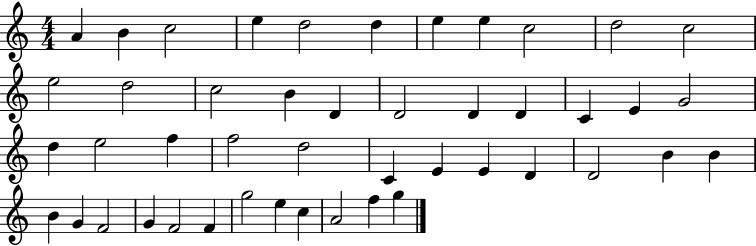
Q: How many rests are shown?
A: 0